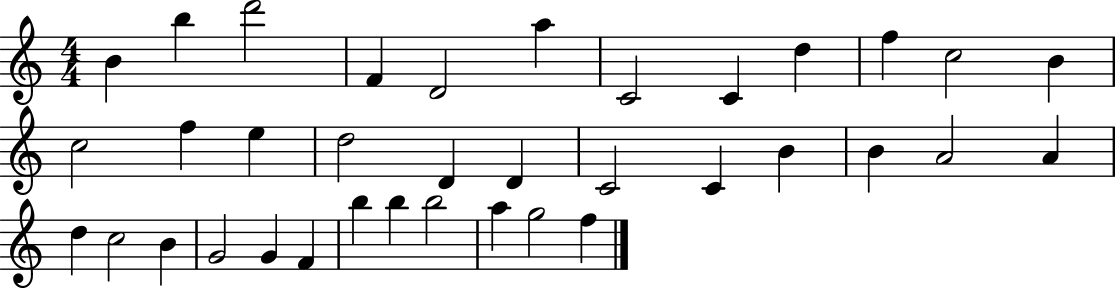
{
  \clef treble
  \numericTimeSignature
  \time 4/4
  \key c \major
  b'4 b''4 d'''2 | f'4 d'2 a''4 | c'2 c'4 d''4 | f''4 c''2 b'4 | \break c''2 f''4 e''4 | d''2 d'4 d'4 | c'2 c'4 b'4 | b'4 a'2 a'4 | \break d''4 c''2 b'4 | g'2 g'4 f'4 | b''4 b''4 b''2 | a''4 g''2 f''4 | \break \bar "|."
}